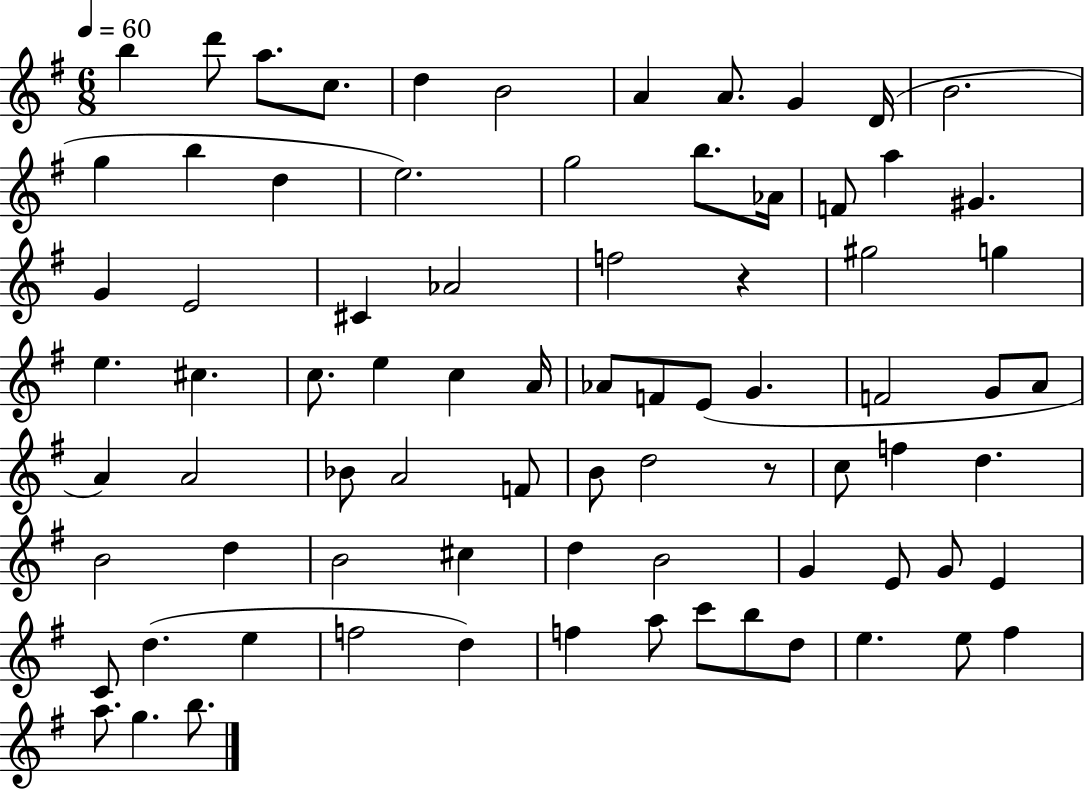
B5/q D6/e A5/e. C5/e. D5/q B4/h A4/q A4/e. G4/q D4/s B4/h. G5/q B5/q D5/q E5/h. G5/h B5/e. Ab4/s F4/e A5/q G#4/q. G4/q E4/h C#4/q Ab4/h F5/h R/q G#5/h G5/q E5/q. C#5/q. C5/e. E5/q C5/q A4/s Ab4/e F4/e E4/e G4/q. F4/h G4/e A4/e A4/q A4/h Bb4/e A4/h F4/e B4/e D5/h R/e C5/e F5/q D5/q. B4/h D5/q B4/h C#5/q D5/q B4/h G4/q E4/e G4/e E4/q C4/e D5/q. E5/q F5/h D5/q F5/q A5/e C6/e B5/e D5/e E5/q. E5/e F#5/q A5/e. G5/q. B5/e.